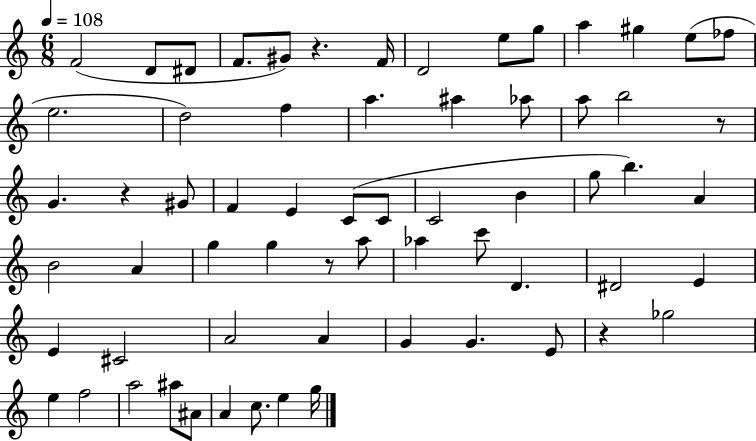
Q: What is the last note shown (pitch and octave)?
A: G5